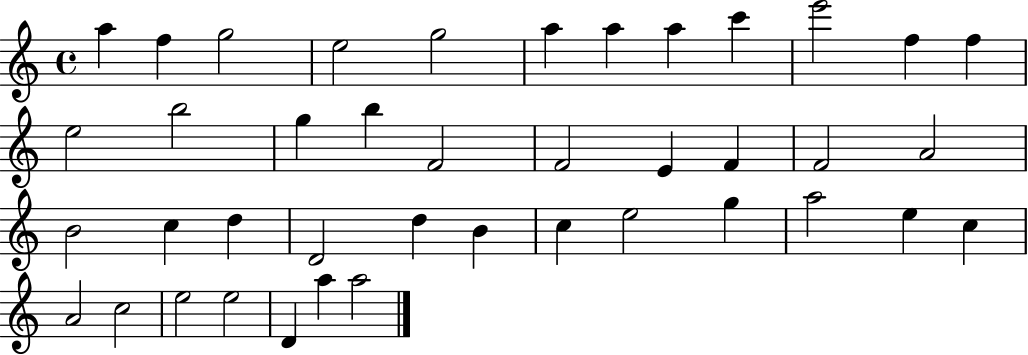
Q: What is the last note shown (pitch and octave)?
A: A5